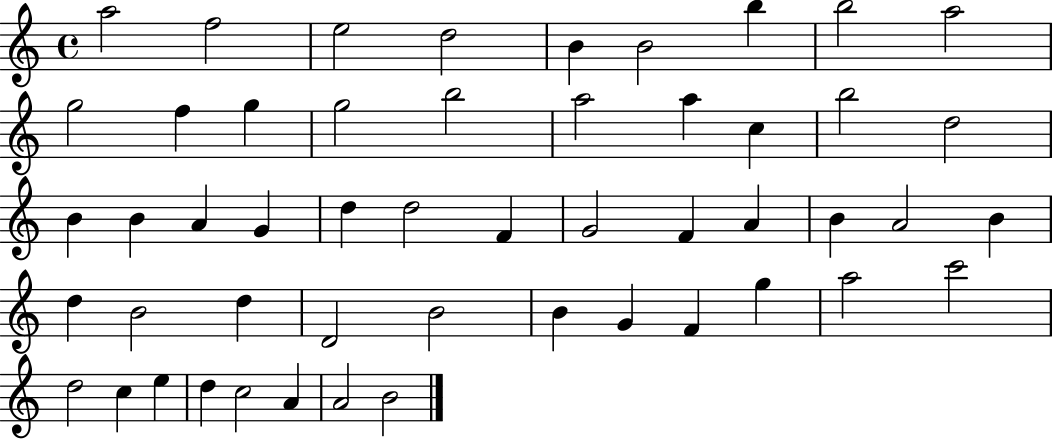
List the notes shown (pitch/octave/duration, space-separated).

A5/h F5/h E5/h D5/h B4/q B4/h B5/q B5/h A5/h G5/h F5/q G5/q G5/h B5/h A5/h A5/q C5/q B5/h D5/h B4/q B4/q A4/q G4/q D5/q D5/h F4/q G4/h F4/q A4/q B4/q A4/h B4/q D5/q B4/h D5/q D4/h B4/h B4/q G4/q F4/q G5/q A5/h C6/h D5/h C5/q E5/q D5/q C5/h A4/q A4/h B4/h